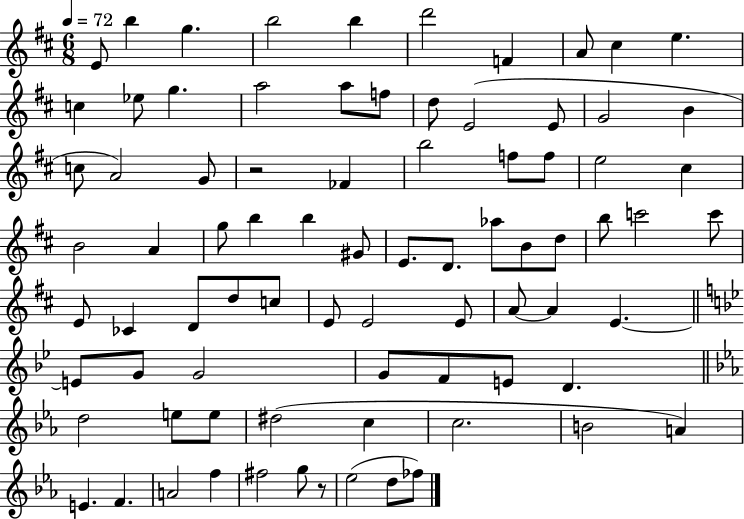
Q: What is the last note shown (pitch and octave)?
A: Fb5